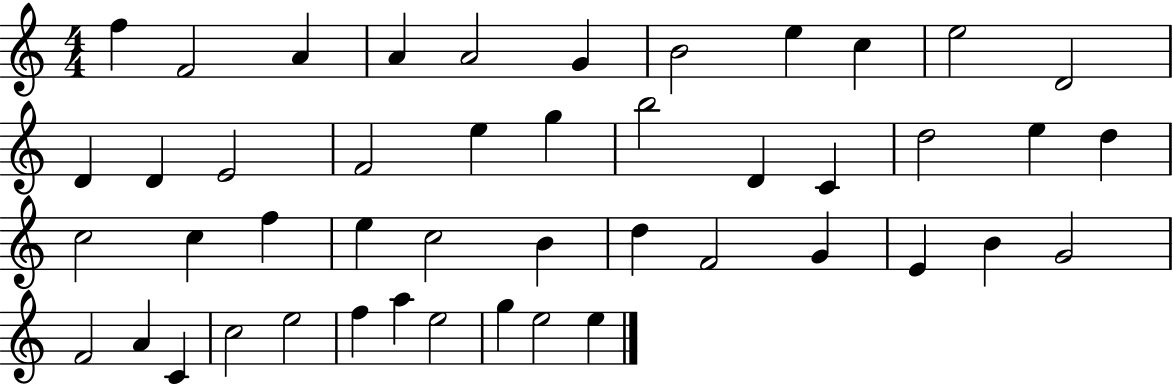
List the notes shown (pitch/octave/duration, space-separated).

F5/q F4/h A4/q A4/q A4/h G4/q B4/h E5/q C5/q E5/h D4/h D4/q D4/q E4/h F4/h E5/q G5/q B5/h D4/q C4/q D5/h E5/q D5/q C5/h C5/q F5/q E5/q C5/h B4/q D5/q F4/h G4/q E4/q B4/q G4/h F4/h A4/q C4/q C5/h E5/h F5/q A5/q E5/h G5/q E5/h E5/q